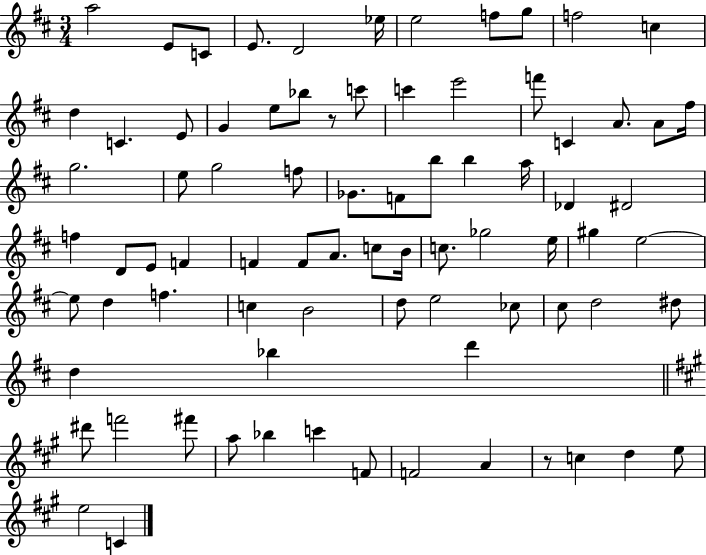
X:1
T:
M:3/4
L:1/8
K:D
a4 E =C | E3/2 D4 _e/2 | e4 =f g | =f4 =c2 |
d2 =C3 E | G2 e _b z =c' | =c'2 e'4 | =f' =C2 A3/2 A ^f/2 |
g6 | e g4 =f | _G3/2 =F b b2 a/2 | _D2 ^D4 |
=f2 D E =F2 | =F2 =F A3/2 =c B/2 | =c3/2 _g4 e/2 | ^g2 e4- |
e d2 =f3 | =c2 B4 | d e4 _c | c d4 ^d |
d2 _b2 d'2 ||
K:A
^d' =f'4 ^f' | a _b2 =c'2 =F | =F4 A2 | z =c2 d2 e |
e4 =C2 |]